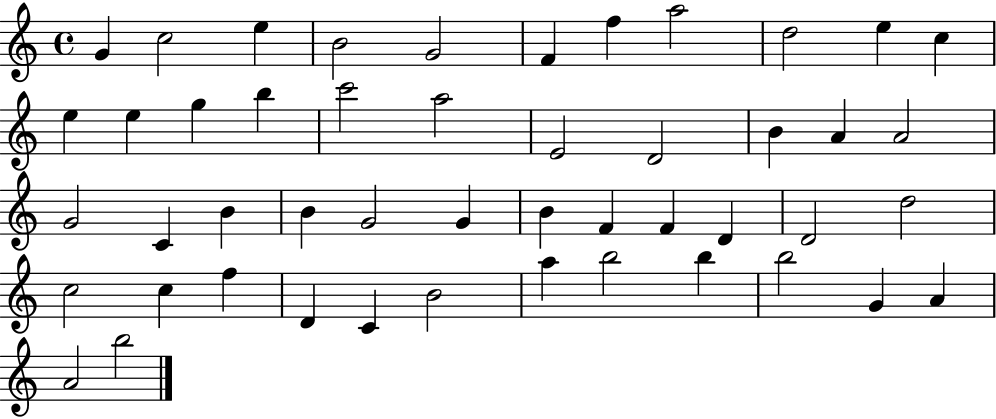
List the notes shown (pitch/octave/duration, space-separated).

G4/q C5/h E5/q B4/h G4/h F4/q F5/q A5/h D5/h E5/q C5/q E5/q E5/q G5/q B5/q C6/h A5/h E4/h D4/h B4/q A4/q A4/h G4/h C4/q B4/q B4/q G4/h G4/q B4/q F4/q F4/q D4/q D4/h D5/h C5/h C5/q F5/q D4/q C4/q B4/h A5/q B5/h B5/q B5/h G4/q A4/q A4/h B5/h